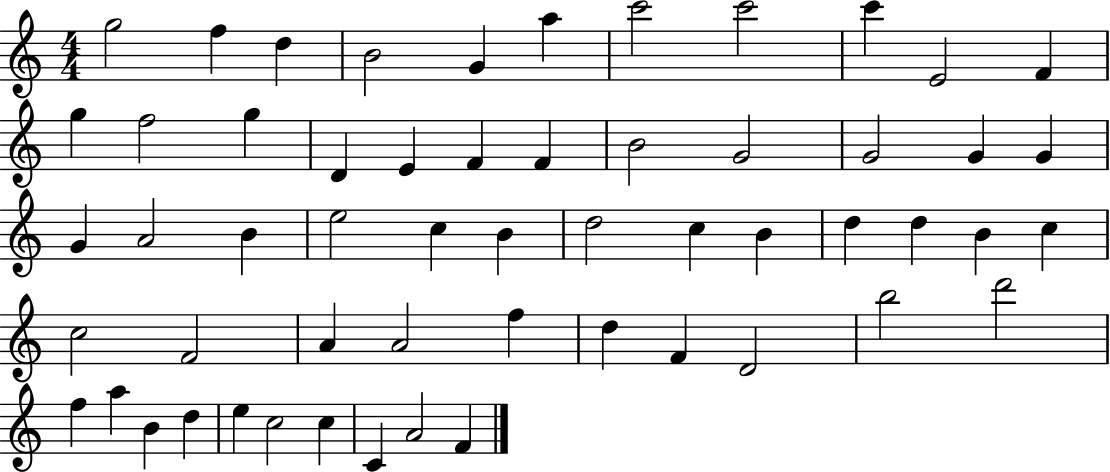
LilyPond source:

{
  \clef treble
  \numericTimeSignature
  \time 4/4
  \key c \major
  g''2 f''4 d''4 | b'2 g'4 a''4 | c'''2 c'''2 | c'''4 e'2 f'4 | \break g''4 f''2 g''4 | d'4 e'4 f'4 f'4 | b'2 g'2 | g'2 g'4 g'4 | \break g'4 a'2 b'4 | e''2 c''4 b'4 | d''2 c''4 b'4 | d''4 d''4 b'4 c''4 | \break c''2 f'2 | a'4 a'2 f''4 | d''4 f'4 d'2 | b''2 d'''2 | \break f''4 a''4 b'4 d''4 | e''4 c''2 c''4 | c'4 a'2 f'4 | \bar "|."
}